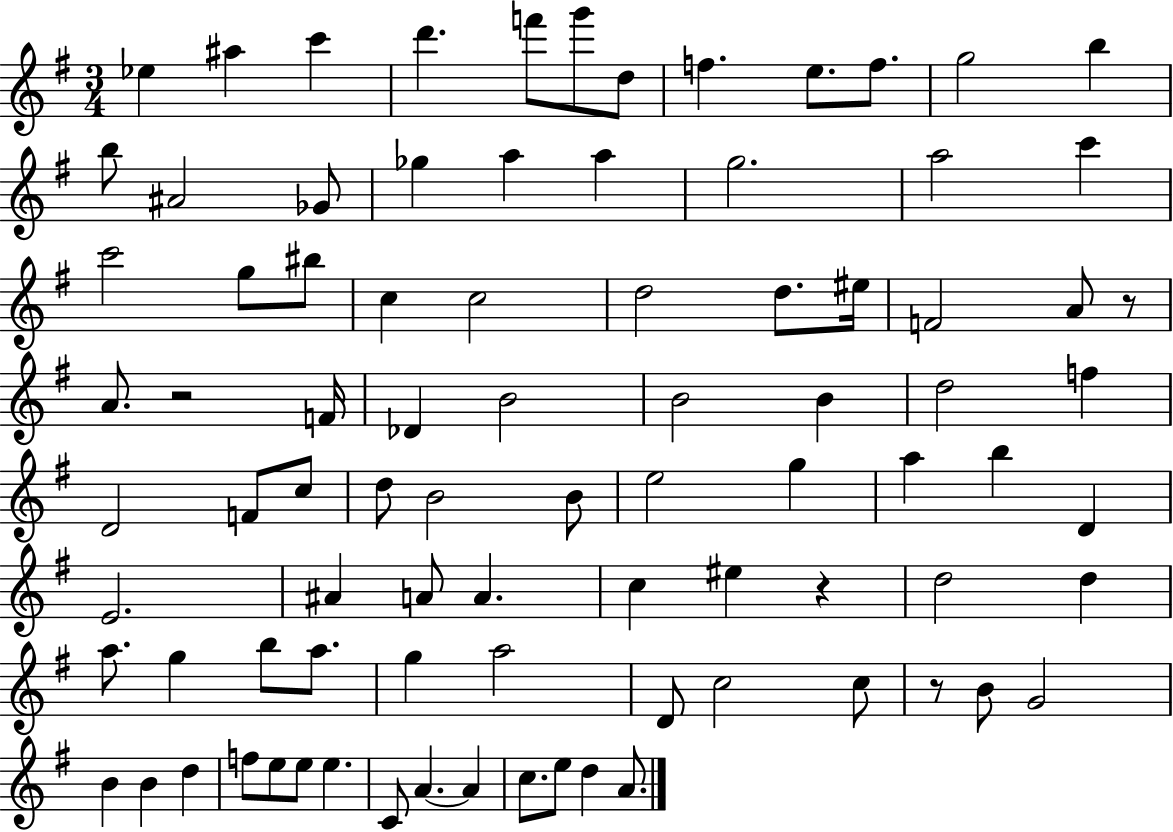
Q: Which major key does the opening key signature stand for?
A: G major